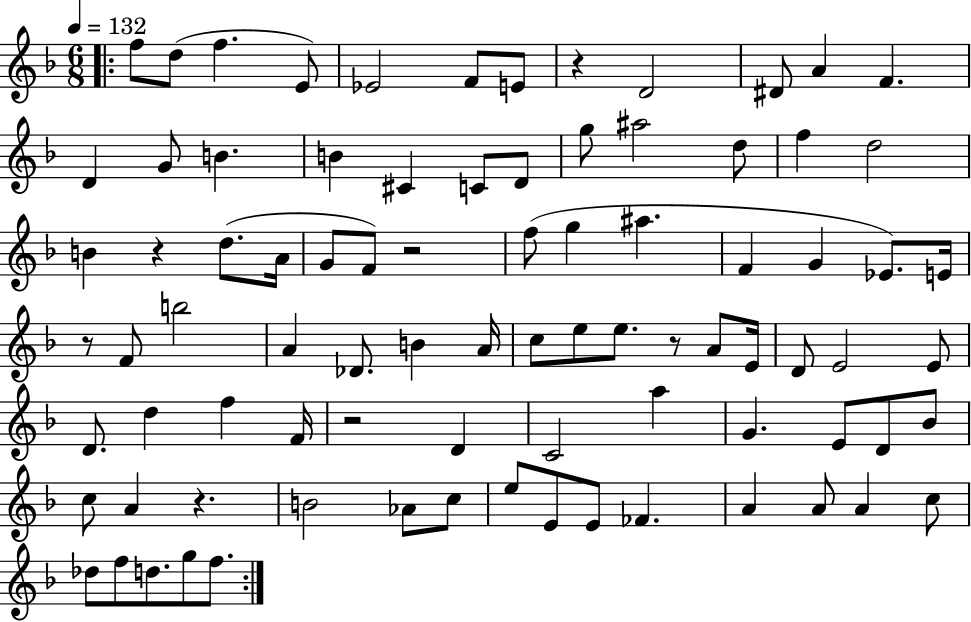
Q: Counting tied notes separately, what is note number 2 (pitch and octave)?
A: D5